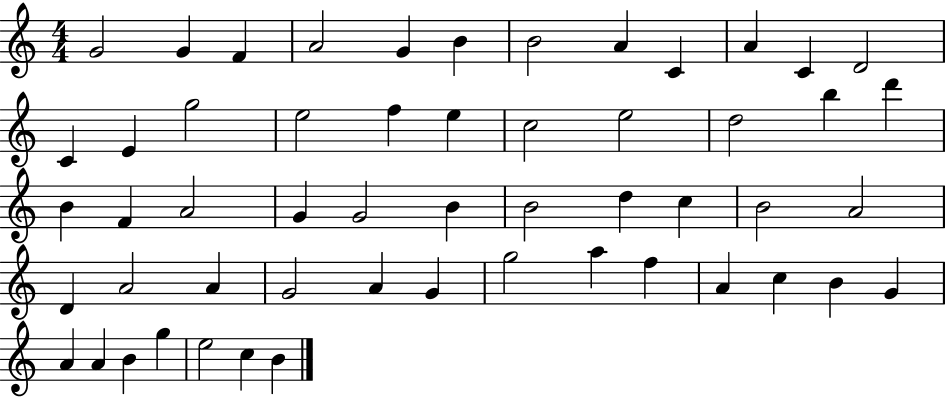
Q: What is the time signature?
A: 4/4